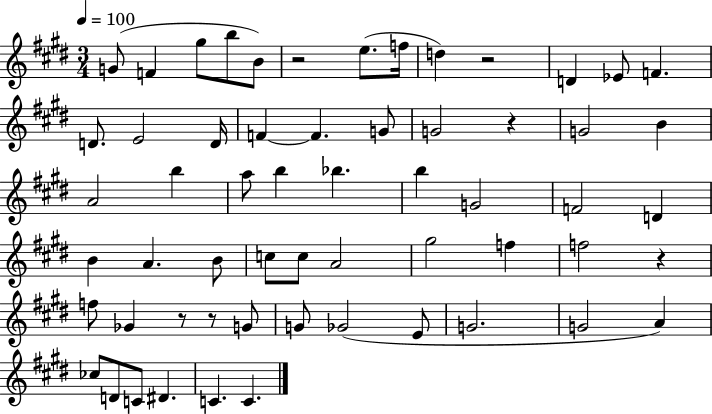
G4/e F4/q G#5/e B5/e B4/e R/h E5/e. F5/s D5/q R/h D4/q Eb4/e F4/q. D4/e. E4/h D4/s F4/q F4/q. G4/e G4/h R/q G4/h B4/q A4/h B5/q A5/e B5/q Bb5/q. B5/q G4/h F4/h D4/q B4/q A4/q. B4/e C5/e C5/e A4/h G#5/h F5/q F5/h R/q F5/e Gb4/q R/e R/e G4/e G4/e Gb4/h E4/e G4/h. G4/h A4/q Cb5/e D4/e C4/e D#4/q. C4/q. C4/q.